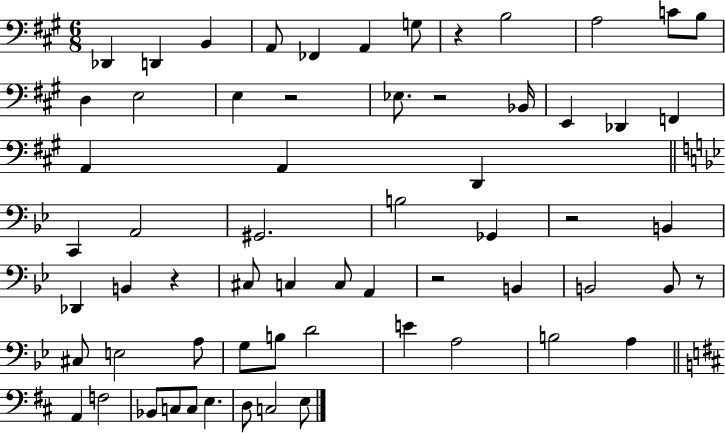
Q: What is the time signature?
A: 6/8